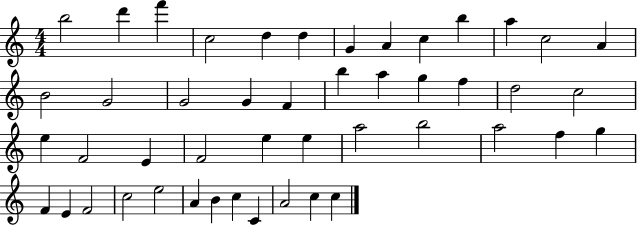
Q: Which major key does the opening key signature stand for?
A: C major